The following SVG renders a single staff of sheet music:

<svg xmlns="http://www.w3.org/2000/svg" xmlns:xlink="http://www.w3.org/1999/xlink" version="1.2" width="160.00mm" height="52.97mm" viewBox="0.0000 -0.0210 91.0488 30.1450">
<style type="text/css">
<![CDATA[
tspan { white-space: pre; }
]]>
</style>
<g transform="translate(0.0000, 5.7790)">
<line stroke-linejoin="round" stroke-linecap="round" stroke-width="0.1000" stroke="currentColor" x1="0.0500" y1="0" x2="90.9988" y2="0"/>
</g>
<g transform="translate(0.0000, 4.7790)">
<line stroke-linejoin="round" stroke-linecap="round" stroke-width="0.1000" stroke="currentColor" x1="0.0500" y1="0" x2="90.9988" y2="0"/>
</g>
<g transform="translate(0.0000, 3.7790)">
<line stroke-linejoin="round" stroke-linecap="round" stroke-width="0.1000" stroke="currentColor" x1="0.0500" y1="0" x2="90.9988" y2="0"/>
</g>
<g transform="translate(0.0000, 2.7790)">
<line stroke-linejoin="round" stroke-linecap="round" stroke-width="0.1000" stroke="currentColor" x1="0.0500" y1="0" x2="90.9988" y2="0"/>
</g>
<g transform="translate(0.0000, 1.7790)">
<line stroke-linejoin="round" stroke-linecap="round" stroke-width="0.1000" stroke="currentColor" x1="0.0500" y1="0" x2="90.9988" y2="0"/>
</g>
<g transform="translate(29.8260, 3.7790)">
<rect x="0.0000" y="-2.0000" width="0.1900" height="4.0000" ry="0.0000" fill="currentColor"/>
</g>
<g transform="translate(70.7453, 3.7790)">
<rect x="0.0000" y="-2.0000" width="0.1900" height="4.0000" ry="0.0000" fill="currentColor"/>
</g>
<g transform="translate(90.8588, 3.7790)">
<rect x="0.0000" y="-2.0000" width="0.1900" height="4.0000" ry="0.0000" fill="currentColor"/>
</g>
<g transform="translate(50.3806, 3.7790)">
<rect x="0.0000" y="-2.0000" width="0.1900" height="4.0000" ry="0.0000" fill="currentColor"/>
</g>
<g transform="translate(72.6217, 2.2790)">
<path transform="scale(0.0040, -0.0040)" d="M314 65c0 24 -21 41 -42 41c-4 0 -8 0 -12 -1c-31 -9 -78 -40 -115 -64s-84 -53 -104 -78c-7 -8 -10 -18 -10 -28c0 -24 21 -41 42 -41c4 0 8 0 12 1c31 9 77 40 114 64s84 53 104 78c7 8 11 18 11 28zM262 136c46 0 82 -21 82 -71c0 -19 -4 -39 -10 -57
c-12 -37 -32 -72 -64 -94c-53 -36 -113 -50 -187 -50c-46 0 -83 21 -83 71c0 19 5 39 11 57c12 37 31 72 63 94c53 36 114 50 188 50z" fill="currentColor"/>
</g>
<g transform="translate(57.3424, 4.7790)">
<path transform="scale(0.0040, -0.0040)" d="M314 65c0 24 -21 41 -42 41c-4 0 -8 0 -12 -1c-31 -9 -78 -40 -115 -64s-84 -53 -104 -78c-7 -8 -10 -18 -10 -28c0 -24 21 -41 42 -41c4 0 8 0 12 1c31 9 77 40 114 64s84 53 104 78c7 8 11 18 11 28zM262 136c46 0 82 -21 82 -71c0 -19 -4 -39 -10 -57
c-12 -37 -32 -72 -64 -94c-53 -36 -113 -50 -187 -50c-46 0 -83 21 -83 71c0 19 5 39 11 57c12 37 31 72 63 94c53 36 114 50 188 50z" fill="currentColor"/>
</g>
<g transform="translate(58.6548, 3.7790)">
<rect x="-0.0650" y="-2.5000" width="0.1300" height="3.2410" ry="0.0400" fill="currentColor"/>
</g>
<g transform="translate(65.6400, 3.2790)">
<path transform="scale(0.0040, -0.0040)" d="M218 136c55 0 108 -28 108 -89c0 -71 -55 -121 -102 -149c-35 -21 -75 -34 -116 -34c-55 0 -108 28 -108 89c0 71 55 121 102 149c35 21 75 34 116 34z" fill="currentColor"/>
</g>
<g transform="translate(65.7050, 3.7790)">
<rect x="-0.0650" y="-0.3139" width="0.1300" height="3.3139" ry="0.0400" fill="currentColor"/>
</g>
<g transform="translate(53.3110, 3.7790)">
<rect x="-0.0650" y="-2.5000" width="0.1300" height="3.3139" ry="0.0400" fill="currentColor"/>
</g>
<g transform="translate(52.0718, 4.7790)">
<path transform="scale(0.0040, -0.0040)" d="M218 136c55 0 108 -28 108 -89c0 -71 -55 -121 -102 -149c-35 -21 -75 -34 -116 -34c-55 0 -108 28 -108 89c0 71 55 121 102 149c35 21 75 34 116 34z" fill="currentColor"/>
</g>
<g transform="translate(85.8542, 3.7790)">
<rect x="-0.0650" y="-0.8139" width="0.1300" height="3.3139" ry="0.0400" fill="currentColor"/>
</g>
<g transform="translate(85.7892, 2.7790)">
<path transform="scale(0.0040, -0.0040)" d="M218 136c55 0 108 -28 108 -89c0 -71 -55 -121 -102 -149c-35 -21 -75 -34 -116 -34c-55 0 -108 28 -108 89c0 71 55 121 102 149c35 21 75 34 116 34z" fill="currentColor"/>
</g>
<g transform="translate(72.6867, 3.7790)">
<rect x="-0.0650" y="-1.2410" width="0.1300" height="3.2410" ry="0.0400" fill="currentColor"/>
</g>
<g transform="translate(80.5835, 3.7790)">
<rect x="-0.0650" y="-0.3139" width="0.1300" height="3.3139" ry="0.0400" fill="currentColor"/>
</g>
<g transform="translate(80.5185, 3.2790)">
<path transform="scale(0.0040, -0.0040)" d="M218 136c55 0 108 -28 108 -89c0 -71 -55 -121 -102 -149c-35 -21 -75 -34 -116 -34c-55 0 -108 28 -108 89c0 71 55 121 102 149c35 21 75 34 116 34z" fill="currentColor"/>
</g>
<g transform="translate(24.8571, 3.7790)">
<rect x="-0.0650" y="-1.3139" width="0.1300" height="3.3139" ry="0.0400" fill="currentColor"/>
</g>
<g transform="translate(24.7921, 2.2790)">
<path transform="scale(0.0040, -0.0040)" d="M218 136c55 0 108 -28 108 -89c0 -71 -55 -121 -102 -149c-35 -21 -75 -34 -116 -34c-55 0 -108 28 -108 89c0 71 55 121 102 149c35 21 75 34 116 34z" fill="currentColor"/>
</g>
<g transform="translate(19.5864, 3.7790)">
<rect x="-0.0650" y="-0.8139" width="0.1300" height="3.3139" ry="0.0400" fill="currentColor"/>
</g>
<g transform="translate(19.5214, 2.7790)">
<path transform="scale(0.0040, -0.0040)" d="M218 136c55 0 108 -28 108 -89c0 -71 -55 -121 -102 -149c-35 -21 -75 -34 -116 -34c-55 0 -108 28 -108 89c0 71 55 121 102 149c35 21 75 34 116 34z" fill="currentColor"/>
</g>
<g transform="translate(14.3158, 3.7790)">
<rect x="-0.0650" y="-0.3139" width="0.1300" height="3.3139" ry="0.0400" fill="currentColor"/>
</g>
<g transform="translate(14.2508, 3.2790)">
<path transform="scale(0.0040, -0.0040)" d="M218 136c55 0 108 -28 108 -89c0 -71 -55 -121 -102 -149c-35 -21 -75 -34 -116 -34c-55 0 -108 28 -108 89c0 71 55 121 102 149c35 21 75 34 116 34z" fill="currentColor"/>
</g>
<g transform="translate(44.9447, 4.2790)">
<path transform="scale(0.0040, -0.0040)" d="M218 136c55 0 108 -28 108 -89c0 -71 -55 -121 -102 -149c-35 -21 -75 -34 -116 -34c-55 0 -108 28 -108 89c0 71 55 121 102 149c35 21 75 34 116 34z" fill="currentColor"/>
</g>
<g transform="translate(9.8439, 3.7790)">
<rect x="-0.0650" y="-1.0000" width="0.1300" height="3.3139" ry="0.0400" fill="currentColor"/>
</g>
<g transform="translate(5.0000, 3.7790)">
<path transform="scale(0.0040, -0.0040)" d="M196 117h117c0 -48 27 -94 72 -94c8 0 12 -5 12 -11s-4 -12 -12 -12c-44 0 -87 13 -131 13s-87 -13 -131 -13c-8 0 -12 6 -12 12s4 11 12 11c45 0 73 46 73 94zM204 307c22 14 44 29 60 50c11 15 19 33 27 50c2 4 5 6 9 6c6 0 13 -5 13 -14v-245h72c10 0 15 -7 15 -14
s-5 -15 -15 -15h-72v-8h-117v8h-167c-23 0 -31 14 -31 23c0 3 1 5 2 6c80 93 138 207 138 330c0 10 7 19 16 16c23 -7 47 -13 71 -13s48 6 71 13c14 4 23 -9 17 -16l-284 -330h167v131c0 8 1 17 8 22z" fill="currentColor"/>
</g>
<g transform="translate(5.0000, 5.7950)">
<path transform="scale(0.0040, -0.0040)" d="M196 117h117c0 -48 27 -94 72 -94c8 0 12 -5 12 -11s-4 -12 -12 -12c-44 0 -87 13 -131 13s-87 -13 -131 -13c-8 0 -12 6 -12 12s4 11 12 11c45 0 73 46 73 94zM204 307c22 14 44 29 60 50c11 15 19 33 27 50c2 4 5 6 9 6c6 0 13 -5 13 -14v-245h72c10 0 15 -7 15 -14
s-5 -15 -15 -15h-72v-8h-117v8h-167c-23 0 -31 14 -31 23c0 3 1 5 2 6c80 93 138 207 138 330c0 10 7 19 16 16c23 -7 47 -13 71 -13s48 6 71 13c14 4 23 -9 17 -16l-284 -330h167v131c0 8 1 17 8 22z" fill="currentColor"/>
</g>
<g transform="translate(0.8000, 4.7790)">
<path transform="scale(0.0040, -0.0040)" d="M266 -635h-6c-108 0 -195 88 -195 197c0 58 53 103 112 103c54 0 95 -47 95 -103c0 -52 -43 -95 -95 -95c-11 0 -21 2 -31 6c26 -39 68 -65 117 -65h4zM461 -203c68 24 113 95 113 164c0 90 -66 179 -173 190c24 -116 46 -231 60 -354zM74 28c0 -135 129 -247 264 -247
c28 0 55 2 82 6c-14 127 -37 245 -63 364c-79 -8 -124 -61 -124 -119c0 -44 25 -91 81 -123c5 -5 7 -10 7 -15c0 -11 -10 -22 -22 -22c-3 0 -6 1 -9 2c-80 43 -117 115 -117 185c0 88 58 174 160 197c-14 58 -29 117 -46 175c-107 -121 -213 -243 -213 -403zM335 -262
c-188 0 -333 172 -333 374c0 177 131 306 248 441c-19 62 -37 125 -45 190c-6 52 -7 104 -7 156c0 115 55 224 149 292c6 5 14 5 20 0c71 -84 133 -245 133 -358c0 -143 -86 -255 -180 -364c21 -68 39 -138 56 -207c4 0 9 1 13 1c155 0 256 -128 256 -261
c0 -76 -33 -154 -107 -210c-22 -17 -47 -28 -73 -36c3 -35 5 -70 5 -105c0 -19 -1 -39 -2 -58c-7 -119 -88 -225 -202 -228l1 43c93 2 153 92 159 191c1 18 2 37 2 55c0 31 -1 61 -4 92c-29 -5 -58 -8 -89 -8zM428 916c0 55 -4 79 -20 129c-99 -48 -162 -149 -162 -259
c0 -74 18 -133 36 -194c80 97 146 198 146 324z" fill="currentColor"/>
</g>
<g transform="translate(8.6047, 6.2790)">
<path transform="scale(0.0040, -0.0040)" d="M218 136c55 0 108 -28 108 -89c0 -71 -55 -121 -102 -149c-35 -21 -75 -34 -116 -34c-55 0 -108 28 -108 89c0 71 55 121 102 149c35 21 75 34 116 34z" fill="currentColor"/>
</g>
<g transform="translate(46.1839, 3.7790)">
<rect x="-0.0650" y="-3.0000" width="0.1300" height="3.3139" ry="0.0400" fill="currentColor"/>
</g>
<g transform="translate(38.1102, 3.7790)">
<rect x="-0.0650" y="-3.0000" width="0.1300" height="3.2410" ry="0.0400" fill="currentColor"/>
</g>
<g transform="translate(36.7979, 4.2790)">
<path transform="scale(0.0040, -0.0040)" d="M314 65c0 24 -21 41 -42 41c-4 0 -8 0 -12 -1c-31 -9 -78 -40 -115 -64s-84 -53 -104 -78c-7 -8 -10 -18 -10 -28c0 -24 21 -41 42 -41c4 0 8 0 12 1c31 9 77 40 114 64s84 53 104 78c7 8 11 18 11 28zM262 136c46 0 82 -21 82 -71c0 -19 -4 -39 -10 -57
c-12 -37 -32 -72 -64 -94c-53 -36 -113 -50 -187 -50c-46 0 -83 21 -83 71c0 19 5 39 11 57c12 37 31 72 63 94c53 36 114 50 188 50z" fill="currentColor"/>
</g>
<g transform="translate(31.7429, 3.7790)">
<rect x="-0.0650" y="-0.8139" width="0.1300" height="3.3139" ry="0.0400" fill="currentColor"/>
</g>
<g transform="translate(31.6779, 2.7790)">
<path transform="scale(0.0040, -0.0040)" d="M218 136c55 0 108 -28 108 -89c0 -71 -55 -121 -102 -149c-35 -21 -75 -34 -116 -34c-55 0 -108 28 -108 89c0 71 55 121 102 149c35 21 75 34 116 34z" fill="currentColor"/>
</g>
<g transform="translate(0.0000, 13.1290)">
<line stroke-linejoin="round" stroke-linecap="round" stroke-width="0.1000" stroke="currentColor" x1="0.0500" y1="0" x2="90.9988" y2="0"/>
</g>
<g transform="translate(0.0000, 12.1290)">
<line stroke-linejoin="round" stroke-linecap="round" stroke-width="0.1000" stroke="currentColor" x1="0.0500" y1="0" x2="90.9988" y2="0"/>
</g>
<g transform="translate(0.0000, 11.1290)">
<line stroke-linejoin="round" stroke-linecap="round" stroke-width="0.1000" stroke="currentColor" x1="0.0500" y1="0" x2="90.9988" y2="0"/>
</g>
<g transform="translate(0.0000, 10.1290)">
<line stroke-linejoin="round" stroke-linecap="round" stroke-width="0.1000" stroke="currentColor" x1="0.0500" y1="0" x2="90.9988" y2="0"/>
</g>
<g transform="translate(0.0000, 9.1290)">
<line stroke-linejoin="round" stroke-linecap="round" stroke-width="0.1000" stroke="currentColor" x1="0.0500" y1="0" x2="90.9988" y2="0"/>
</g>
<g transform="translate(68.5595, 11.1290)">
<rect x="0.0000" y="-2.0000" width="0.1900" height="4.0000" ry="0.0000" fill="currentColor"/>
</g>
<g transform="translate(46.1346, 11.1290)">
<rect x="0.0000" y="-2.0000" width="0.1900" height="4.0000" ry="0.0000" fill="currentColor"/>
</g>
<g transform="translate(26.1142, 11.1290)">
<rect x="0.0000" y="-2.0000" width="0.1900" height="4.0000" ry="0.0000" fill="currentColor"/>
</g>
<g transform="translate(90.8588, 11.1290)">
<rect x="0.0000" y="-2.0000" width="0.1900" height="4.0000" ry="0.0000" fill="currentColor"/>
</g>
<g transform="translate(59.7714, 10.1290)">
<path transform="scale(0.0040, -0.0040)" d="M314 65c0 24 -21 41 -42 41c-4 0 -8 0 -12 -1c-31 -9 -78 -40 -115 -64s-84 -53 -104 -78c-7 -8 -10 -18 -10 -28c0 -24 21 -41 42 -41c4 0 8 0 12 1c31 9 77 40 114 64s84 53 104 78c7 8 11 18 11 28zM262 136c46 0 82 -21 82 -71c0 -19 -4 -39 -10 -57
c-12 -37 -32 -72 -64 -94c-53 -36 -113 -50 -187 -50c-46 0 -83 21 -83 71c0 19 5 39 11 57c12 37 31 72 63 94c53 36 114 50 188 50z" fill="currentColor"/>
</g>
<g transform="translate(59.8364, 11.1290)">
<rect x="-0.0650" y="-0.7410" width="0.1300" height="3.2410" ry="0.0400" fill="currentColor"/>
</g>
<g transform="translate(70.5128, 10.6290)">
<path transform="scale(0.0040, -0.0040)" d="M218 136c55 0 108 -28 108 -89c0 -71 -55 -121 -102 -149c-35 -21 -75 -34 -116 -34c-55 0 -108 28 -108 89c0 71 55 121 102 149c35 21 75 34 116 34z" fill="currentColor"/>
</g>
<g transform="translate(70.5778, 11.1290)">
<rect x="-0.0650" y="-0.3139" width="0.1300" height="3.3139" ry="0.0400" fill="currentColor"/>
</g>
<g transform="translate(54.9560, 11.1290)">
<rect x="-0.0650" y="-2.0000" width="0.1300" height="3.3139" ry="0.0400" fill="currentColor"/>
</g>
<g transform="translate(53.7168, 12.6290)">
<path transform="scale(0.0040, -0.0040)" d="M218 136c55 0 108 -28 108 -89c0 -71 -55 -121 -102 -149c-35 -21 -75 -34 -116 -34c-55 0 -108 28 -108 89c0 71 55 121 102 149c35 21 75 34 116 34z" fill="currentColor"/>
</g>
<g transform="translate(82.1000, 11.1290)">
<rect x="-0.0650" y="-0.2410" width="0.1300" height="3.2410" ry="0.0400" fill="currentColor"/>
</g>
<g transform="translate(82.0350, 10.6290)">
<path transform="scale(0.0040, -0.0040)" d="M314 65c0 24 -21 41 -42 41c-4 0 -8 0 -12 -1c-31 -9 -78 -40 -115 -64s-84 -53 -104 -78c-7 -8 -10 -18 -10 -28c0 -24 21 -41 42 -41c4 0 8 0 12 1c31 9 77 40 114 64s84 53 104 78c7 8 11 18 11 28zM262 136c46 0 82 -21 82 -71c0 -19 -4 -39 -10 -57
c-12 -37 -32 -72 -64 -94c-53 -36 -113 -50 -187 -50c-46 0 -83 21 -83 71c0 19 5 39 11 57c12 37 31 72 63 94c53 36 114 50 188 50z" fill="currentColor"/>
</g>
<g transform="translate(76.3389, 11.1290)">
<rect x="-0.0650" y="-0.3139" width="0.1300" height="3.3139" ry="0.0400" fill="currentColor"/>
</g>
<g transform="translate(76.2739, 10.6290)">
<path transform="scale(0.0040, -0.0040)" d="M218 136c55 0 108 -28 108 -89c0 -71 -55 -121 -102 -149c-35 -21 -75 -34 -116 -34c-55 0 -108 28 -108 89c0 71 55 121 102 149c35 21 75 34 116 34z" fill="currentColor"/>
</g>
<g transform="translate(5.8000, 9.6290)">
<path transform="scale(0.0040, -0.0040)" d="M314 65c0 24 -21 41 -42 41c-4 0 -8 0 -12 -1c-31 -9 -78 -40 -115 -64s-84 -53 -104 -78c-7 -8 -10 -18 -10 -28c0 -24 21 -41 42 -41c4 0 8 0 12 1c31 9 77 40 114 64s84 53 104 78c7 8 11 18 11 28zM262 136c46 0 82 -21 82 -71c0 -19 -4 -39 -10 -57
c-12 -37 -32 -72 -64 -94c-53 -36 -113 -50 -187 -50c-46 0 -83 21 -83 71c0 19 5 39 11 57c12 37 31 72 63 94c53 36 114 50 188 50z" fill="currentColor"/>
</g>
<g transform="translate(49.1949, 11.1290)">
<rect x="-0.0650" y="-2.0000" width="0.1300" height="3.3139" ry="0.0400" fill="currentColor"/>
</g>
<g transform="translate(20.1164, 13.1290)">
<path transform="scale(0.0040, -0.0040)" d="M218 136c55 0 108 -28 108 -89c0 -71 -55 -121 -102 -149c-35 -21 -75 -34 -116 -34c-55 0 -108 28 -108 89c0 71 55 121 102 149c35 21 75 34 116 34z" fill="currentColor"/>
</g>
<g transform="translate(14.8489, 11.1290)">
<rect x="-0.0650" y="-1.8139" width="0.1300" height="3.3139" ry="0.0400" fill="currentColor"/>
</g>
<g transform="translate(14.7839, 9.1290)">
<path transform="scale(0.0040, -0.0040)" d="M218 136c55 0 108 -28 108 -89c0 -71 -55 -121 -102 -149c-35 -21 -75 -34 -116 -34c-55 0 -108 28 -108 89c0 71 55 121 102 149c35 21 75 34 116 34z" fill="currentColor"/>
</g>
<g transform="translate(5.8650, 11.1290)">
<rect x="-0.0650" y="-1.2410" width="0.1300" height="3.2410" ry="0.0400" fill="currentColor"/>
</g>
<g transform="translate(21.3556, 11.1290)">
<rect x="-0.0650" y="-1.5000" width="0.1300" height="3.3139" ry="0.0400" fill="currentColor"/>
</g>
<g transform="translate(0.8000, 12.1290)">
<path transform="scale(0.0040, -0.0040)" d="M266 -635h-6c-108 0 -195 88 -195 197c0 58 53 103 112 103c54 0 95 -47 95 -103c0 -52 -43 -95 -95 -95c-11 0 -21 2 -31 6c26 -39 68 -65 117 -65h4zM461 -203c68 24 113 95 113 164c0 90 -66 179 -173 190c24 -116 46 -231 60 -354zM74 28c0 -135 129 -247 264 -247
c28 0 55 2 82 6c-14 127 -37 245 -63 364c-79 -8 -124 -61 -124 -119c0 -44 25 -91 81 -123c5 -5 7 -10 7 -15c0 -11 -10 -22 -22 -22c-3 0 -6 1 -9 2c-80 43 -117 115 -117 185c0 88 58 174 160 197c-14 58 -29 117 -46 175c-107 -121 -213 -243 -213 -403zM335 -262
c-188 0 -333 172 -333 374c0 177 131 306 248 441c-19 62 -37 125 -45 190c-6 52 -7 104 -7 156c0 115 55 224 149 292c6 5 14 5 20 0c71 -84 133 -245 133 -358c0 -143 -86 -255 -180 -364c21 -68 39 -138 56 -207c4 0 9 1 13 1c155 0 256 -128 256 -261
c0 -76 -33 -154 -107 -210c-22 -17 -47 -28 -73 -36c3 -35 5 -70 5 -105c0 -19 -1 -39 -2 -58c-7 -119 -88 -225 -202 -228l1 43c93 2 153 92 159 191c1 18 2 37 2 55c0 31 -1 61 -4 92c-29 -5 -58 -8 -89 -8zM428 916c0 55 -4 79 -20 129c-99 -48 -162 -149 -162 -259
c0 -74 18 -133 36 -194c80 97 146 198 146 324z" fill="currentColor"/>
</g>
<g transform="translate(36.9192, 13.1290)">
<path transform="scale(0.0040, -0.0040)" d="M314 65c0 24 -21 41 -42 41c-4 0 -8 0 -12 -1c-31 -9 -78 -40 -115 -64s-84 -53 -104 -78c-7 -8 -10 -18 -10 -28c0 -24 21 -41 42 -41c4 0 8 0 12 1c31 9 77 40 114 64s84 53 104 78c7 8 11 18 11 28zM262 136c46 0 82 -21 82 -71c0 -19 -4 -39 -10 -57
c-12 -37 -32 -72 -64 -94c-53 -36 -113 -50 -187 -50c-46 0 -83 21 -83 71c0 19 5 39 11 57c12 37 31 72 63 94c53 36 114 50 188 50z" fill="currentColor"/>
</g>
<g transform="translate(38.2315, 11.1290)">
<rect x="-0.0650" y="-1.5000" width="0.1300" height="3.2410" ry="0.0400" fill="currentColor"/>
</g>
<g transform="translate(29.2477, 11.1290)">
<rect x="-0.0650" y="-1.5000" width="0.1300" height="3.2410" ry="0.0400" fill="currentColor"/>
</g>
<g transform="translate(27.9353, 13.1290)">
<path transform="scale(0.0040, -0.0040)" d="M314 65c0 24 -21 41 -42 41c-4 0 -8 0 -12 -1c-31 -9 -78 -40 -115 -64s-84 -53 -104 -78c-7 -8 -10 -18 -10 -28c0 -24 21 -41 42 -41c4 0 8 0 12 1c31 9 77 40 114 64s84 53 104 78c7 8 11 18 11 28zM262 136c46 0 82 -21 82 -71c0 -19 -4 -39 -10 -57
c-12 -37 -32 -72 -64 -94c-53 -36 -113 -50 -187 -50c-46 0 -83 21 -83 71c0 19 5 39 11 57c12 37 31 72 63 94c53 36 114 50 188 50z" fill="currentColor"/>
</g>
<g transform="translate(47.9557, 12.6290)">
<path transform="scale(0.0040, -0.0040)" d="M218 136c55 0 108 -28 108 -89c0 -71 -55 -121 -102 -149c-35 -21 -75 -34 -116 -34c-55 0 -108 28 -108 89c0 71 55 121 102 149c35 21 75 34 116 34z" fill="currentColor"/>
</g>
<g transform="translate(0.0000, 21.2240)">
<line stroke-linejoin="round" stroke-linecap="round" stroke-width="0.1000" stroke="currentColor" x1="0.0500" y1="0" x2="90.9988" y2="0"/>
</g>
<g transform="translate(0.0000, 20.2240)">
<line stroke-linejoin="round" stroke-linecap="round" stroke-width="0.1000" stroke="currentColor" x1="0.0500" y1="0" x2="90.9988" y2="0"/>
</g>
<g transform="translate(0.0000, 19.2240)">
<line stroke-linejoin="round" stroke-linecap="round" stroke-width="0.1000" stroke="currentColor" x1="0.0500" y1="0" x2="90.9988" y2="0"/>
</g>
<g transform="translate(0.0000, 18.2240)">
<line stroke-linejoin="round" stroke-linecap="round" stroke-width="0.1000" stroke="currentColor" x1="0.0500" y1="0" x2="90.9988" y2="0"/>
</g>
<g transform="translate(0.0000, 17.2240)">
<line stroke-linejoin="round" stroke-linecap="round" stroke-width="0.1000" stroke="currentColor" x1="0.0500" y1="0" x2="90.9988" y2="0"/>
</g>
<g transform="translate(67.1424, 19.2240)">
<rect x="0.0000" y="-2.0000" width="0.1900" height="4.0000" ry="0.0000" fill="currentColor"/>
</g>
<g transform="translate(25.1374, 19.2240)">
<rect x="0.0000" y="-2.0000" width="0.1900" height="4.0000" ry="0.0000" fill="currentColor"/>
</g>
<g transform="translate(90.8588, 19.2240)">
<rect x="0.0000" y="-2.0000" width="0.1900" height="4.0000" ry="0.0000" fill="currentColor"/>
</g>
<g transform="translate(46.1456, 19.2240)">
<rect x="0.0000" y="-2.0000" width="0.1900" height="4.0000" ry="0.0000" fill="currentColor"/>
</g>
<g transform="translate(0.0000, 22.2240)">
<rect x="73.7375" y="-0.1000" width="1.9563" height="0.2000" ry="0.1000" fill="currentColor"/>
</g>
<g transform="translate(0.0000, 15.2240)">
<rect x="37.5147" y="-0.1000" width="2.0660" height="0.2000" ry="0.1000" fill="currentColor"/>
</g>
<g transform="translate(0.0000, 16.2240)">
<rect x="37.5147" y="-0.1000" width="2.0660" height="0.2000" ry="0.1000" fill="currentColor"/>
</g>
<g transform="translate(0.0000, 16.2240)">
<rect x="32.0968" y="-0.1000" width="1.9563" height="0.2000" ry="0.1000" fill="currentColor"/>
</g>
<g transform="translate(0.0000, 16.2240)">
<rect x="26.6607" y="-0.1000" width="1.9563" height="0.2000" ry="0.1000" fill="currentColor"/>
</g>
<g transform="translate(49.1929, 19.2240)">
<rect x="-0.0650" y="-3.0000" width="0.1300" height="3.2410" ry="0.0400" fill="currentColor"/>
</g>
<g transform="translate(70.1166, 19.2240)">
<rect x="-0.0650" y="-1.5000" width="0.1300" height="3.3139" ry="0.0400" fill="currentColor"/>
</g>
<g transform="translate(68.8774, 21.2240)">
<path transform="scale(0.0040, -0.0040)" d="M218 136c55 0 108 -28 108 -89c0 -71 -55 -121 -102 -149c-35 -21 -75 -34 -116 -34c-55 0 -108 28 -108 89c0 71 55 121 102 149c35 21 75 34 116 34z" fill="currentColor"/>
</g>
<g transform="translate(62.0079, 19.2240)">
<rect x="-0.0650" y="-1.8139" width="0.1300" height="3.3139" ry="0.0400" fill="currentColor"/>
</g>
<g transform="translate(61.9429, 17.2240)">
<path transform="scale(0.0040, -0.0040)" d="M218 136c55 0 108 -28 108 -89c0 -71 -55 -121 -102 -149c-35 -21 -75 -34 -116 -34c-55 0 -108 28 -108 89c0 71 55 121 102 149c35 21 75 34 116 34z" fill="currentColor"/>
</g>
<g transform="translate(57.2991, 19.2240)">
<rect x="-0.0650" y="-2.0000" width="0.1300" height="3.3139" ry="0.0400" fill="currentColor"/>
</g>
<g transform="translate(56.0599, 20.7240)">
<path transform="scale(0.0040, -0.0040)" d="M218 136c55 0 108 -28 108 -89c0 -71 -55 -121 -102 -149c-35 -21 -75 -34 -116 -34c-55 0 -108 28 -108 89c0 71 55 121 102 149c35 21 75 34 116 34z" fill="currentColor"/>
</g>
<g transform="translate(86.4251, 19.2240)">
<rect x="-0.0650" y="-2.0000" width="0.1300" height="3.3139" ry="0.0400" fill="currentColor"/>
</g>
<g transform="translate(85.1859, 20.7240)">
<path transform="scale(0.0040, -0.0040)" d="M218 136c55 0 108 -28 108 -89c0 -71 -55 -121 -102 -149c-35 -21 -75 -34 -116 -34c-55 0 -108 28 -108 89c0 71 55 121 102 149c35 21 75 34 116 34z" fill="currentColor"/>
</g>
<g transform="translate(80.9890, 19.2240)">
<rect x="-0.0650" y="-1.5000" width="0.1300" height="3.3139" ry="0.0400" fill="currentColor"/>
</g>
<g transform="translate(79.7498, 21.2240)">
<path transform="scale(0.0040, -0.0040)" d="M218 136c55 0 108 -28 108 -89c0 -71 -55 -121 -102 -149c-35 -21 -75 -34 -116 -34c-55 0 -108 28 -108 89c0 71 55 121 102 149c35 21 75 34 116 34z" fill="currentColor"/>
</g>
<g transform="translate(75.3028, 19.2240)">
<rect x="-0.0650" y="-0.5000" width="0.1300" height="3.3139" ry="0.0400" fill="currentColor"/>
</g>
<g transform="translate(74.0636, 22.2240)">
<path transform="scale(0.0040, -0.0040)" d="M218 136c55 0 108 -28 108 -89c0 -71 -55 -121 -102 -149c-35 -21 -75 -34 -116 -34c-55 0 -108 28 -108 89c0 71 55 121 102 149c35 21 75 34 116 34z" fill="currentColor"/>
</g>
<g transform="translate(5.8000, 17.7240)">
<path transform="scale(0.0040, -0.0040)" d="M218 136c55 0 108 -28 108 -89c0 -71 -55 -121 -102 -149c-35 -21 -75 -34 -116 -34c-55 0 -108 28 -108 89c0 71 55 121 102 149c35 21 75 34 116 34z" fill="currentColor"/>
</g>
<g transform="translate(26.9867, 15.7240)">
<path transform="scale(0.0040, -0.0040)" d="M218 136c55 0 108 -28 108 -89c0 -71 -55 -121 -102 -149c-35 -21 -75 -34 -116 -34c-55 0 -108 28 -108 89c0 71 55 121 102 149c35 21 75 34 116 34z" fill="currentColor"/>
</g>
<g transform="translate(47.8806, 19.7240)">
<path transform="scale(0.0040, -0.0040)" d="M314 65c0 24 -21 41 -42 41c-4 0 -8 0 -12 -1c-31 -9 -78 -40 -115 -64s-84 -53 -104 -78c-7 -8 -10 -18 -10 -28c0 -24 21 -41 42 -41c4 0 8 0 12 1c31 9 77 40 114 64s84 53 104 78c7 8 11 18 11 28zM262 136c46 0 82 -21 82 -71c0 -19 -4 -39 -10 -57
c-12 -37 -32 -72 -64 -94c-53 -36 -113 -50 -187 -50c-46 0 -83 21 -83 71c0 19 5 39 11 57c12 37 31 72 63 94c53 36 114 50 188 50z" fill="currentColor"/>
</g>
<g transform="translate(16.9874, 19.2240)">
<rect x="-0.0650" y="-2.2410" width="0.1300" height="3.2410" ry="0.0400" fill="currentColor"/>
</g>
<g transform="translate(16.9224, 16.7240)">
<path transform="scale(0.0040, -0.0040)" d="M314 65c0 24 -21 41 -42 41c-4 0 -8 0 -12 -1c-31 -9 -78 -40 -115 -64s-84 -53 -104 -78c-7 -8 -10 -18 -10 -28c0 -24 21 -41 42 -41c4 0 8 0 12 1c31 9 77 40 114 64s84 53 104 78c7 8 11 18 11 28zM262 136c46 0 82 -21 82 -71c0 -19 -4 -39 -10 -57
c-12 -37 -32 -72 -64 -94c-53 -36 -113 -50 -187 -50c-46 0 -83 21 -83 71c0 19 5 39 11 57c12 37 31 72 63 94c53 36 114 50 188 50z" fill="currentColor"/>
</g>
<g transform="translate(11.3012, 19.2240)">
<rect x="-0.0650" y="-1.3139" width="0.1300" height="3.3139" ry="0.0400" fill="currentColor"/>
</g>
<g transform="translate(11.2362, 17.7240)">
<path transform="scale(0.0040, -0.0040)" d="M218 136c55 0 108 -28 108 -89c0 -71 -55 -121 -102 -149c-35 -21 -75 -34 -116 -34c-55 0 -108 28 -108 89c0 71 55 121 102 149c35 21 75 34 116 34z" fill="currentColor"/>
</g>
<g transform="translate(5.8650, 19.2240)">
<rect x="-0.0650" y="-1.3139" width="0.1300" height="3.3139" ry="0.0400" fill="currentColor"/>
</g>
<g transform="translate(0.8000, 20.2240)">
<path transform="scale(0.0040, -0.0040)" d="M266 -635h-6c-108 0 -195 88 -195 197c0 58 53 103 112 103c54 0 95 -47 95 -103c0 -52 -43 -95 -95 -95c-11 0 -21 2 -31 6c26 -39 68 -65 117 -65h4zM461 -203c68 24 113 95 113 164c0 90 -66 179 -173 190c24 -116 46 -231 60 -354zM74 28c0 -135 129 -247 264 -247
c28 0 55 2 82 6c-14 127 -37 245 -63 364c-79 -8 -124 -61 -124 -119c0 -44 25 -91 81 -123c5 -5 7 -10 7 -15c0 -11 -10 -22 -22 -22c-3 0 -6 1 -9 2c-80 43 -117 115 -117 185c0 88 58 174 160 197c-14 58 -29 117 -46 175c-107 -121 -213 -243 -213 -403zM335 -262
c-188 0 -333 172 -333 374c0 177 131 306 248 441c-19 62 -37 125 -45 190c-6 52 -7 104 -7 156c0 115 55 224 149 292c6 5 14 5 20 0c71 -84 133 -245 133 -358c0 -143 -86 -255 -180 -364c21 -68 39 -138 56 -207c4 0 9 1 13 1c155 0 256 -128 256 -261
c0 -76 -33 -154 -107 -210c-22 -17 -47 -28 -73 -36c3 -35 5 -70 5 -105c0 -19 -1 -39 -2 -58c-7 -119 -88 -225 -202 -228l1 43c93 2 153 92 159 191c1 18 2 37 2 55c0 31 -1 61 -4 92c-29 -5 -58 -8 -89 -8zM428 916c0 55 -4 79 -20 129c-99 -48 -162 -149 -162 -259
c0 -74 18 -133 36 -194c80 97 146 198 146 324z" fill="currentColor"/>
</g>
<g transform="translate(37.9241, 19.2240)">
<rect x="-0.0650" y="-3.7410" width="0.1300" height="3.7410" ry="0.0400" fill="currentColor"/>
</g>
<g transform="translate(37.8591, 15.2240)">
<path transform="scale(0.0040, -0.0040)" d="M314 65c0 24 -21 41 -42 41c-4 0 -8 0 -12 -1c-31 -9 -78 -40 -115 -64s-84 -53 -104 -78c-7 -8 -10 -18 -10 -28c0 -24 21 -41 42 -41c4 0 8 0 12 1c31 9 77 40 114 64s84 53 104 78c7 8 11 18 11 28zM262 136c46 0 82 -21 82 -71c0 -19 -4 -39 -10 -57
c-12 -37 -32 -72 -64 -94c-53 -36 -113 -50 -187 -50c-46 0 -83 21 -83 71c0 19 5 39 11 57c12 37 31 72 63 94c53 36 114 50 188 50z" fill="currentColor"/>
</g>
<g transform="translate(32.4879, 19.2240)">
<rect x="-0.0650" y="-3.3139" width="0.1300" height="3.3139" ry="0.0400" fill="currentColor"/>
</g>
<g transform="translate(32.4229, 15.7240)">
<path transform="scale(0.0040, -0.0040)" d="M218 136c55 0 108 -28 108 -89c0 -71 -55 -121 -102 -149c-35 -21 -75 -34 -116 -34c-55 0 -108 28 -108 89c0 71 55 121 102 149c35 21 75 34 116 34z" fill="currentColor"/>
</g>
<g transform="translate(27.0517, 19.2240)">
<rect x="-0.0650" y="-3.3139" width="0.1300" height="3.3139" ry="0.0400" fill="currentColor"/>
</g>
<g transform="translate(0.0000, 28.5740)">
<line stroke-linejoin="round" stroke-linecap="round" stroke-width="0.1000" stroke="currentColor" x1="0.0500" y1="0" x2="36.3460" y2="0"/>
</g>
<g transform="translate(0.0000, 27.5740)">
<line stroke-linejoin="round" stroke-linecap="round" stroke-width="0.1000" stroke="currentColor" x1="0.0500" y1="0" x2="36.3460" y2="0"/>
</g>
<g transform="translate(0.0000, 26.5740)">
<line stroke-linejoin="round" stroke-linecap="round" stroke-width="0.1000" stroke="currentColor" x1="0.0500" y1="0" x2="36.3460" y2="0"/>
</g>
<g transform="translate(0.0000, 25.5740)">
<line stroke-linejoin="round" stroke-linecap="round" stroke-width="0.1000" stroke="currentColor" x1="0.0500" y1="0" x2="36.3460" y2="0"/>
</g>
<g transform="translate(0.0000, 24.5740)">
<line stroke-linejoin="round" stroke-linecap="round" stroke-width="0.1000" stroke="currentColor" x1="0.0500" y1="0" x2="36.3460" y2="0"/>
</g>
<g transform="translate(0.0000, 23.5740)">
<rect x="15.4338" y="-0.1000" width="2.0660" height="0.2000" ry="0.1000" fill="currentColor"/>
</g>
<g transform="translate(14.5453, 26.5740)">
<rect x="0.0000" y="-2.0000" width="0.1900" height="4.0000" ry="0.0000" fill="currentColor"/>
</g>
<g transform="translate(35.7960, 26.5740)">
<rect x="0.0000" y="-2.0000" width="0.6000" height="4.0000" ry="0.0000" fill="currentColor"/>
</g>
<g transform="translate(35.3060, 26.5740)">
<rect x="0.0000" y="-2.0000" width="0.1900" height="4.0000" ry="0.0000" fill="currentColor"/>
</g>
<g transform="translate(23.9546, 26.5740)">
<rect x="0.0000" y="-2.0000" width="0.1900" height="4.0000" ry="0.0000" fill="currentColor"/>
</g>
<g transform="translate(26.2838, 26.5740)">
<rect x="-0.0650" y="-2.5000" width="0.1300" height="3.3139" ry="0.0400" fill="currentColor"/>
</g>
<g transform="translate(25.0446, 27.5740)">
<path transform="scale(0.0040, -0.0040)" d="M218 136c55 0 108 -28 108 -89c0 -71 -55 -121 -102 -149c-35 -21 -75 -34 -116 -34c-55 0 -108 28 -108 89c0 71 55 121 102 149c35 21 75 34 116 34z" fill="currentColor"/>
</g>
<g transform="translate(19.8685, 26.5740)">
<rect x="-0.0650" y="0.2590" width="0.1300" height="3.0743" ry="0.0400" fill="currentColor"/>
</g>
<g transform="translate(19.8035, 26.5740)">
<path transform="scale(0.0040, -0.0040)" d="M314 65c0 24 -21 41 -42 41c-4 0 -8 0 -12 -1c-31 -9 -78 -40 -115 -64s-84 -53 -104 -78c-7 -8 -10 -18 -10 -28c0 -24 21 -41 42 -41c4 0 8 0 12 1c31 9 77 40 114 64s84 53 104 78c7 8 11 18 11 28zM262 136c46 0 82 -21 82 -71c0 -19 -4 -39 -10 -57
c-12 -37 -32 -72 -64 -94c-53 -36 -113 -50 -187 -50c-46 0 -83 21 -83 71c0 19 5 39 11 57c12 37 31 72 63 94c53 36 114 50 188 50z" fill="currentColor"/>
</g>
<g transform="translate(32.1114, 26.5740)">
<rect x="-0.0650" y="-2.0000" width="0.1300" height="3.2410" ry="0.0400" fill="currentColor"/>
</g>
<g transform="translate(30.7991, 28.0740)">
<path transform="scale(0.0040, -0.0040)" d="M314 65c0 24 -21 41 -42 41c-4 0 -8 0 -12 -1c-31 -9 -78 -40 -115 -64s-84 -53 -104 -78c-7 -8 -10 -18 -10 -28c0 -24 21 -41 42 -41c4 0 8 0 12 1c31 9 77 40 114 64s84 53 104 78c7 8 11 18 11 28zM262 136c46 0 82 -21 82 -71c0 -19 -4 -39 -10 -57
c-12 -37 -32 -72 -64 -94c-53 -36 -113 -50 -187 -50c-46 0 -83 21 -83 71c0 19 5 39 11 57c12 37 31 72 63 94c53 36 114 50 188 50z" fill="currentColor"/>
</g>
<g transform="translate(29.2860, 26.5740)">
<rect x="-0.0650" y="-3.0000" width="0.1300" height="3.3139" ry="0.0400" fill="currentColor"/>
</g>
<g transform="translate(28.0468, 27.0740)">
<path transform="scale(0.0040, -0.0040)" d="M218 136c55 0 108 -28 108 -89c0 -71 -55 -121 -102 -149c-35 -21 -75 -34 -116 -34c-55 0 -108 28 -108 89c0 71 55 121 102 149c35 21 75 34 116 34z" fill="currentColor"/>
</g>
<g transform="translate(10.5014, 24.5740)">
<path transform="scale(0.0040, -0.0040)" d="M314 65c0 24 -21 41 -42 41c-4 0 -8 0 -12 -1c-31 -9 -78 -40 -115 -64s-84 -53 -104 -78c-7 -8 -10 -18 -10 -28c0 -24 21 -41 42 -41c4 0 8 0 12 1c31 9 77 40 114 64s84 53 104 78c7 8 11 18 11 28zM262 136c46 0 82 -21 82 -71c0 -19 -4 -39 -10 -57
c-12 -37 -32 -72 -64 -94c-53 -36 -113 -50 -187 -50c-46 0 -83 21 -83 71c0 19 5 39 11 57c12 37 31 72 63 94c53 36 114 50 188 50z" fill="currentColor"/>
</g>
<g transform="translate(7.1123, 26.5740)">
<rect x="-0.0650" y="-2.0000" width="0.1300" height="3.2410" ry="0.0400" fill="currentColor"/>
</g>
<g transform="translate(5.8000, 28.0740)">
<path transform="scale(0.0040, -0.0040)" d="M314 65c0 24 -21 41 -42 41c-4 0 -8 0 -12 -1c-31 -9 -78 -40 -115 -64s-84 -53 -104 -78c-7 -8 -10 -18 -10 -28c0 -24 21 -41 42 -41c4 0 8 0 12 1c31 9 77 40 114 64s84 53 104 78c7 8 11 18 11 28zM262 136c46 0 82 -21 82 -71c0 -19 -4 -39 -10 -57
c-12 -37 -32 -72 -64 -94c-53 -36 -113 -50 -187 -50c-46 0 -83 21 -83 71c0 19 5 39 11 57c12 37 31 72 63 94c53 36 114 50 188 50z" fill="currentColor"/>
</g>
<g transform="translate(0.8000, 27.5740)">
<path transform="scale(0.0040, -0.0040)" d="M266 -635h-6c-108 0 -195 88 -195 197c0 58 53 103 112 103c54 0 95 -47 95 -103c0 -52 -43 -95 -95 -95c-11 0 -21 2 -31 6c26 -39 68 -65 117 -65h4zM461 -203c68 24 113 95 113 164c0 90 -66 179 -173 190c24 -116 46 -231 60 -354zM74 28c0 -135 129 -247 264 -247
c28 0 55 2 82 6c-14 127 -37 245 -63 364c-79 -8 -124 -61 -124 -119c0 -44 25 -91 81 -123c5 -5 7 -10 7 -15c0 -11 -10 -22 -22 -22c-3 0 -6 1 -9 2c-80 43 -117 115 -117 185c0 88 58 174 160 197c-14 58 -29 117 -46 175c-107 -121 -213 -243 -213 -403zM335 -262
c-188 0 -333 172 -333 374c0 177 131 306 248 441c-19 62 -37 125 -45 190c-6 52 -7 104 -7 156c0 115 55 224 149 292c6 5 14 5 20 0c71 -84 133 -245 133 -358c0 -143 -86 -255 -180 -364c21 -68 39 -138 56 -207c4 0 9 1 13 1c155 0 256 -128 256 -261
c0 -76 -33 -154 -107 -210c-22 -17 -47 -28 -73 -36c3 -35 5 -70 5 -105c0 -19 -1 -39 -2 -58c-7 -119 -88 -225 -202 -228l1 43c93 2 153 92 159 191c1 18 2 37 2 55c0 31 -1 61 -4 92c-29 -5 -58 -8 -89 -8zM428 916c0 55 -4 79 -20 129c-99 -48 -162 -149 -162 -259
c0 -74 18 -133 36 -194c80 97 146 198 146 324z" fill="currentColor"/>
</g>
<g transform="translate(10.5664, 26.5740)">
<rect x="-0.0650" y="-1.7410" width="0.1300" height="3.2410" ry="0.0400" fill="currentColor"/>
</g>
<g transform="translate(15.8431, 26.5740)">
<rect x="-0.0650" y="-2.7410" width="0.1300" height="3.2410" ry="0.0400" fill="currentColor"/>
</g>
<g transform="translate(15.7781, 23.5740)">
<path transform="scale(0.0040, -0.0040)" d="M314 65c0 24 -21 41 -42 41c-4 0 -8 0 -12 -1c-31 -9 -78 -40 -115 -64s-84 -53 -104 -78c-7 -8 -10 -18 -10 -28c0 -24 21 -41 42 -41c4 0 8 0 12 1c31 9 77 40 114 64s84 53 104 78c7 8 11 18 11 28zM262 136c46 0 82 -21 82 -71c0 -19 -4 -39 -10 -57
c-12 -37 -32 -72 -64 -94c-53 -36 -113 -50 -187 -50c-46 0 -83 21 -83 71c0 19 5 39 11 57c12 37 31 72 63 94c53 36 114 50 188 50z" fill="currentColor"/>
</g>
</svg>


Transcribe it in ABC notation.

X:1
T:
M:4/4
L:1/8
K:C
D2 c2 d2 e2 | d2 A4 A2 | G2 G4 c2 | e4 c2 d2 |
e4 f2 E2 | E4 E4 | F2 F2 d4 | c2 c2 c4 |
e2 e2 g4 | b2 b2 c'4 | A4 F2 f2 | E2 C2 E2 F2 |
F4 f4 | a4 B4 | G2 A2 F4 |]